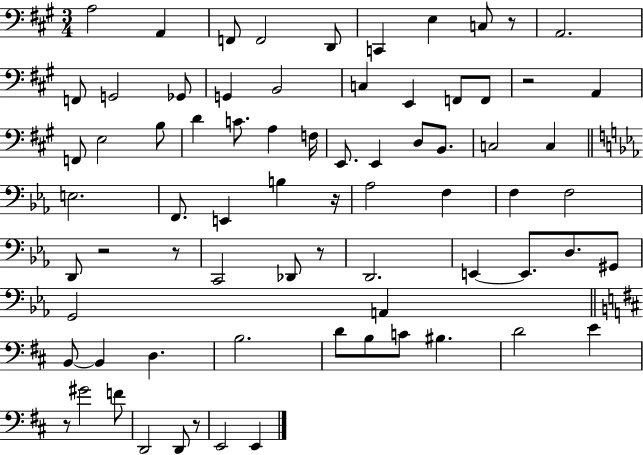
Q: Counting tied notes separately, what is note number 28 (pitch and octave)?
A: E2